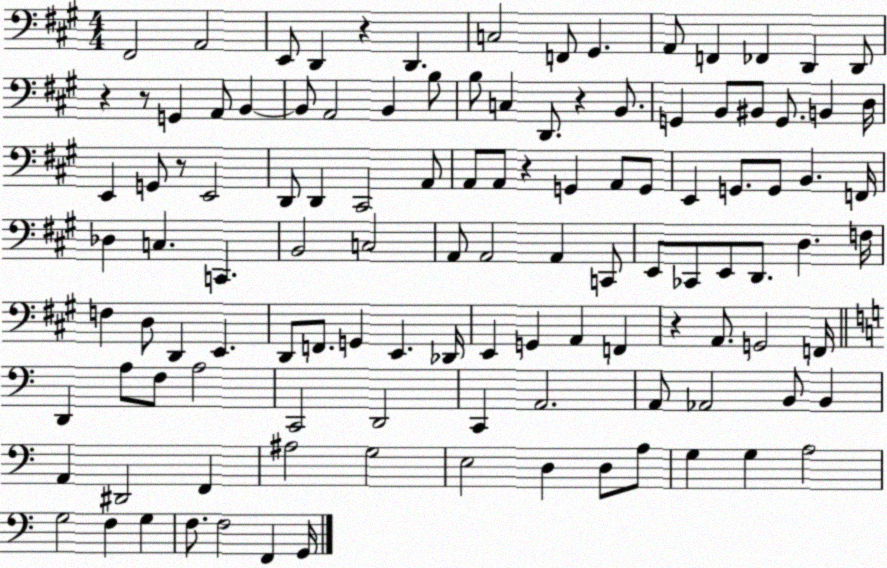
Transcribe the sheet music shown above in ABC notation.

X:1
T:
M:4/4
L:1/8
K:A clef=bass
F,,4 A,,4 | E,, D,,2 z2 D,,3 | =C,4 =F,, G,,3 | A,, =F,,2 _F,,2 D,,2 D,, |
z2 z =G,,2 A,, B,,2- | B,, A,,4 B,,2 B, | B, =C,2 D,,3/2 z2 B,,3/2 | =G,,2 B,, ^B,, =G,,3/2 =B,,2 D,/2 |
E,,2 =G,, z E,,4 | D,, D,,2 C,,4 A,, | A,, A,, z2 =G,,2 A,, =G,, | E,,2 =G,,3/2 =G,, B,,3 =F,,/2 |
_D,2 =C,3 =C,,3 | B,,4 =C,4 | A,, A,,4 A,,2 =C,, | E,, _C,, E,, D,,3/2 D,3 =F,/2 |
=F,2 D, D,,2 E,,3 | D,, =F,,3/2 =G,,2 E,,3 _D,,/2 | E,,2 =G,,2 A,,2 =F,,2 | z2 A,,3/2 =G,,4 =F,,/2 ||
K:C clef=bass
D,,2 A, F, A,4 | C,,4 D,,4 | C,,2 A,,6 | A,, _A,,4 B,, B,,2 |
A,,2 ^D,,4 F,,2 | ^A,4 G,4 | E,4 D,2 D, A, | G,2 G,2 A,4 |
G,4 F,2 G,2 | F,3/2 F,4 F,,2 G,,/2 |]